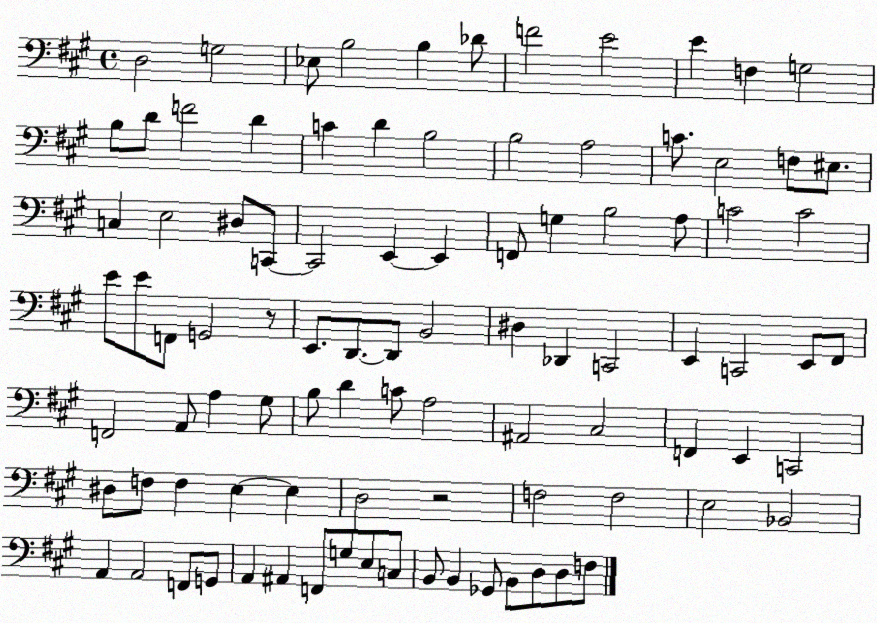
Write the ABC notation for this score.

X:1
T:
M:C
L:1/8
K:A clef=bass
D,4 =G,4 | _E, B,4 B,2 _D | =F4 E4 | E2 =F,2 =G,4 |
B, D =F4 D2 | =C2 D2 B,4 | B,4 A,4 | =C3/2 E,4 =F, ^E,3/2 |
=C,2 E,4 ^D, =C,,- | =C,,4 E,,2- E,,2 | =F,, =G,2 B,4 A, | =C4 =C4 |
E E =F,, =G,,4 z | E,,3/2 D,,3/2- D,, B,,4 | ^D,2 _D,,2 =C,,4 | E,,2 =C,,4 E,, F,, |
=F,,4 A,, A,2 G, | B, D2 =C A,4 | ^A,,4 C,4 | =F,,2 E,,2 =C,,4 |
^D, =F, =F,2 E,2- E,2 | D,4 z4 | =F,4 =F,4 | E,4 _B,,4 |
A,,2 A,,4 =F,, =G,, | A,,2 ^A,,2 =F,, =G, E, =C, | B,, B,,2 _G,, B,, D, D, =F, |]